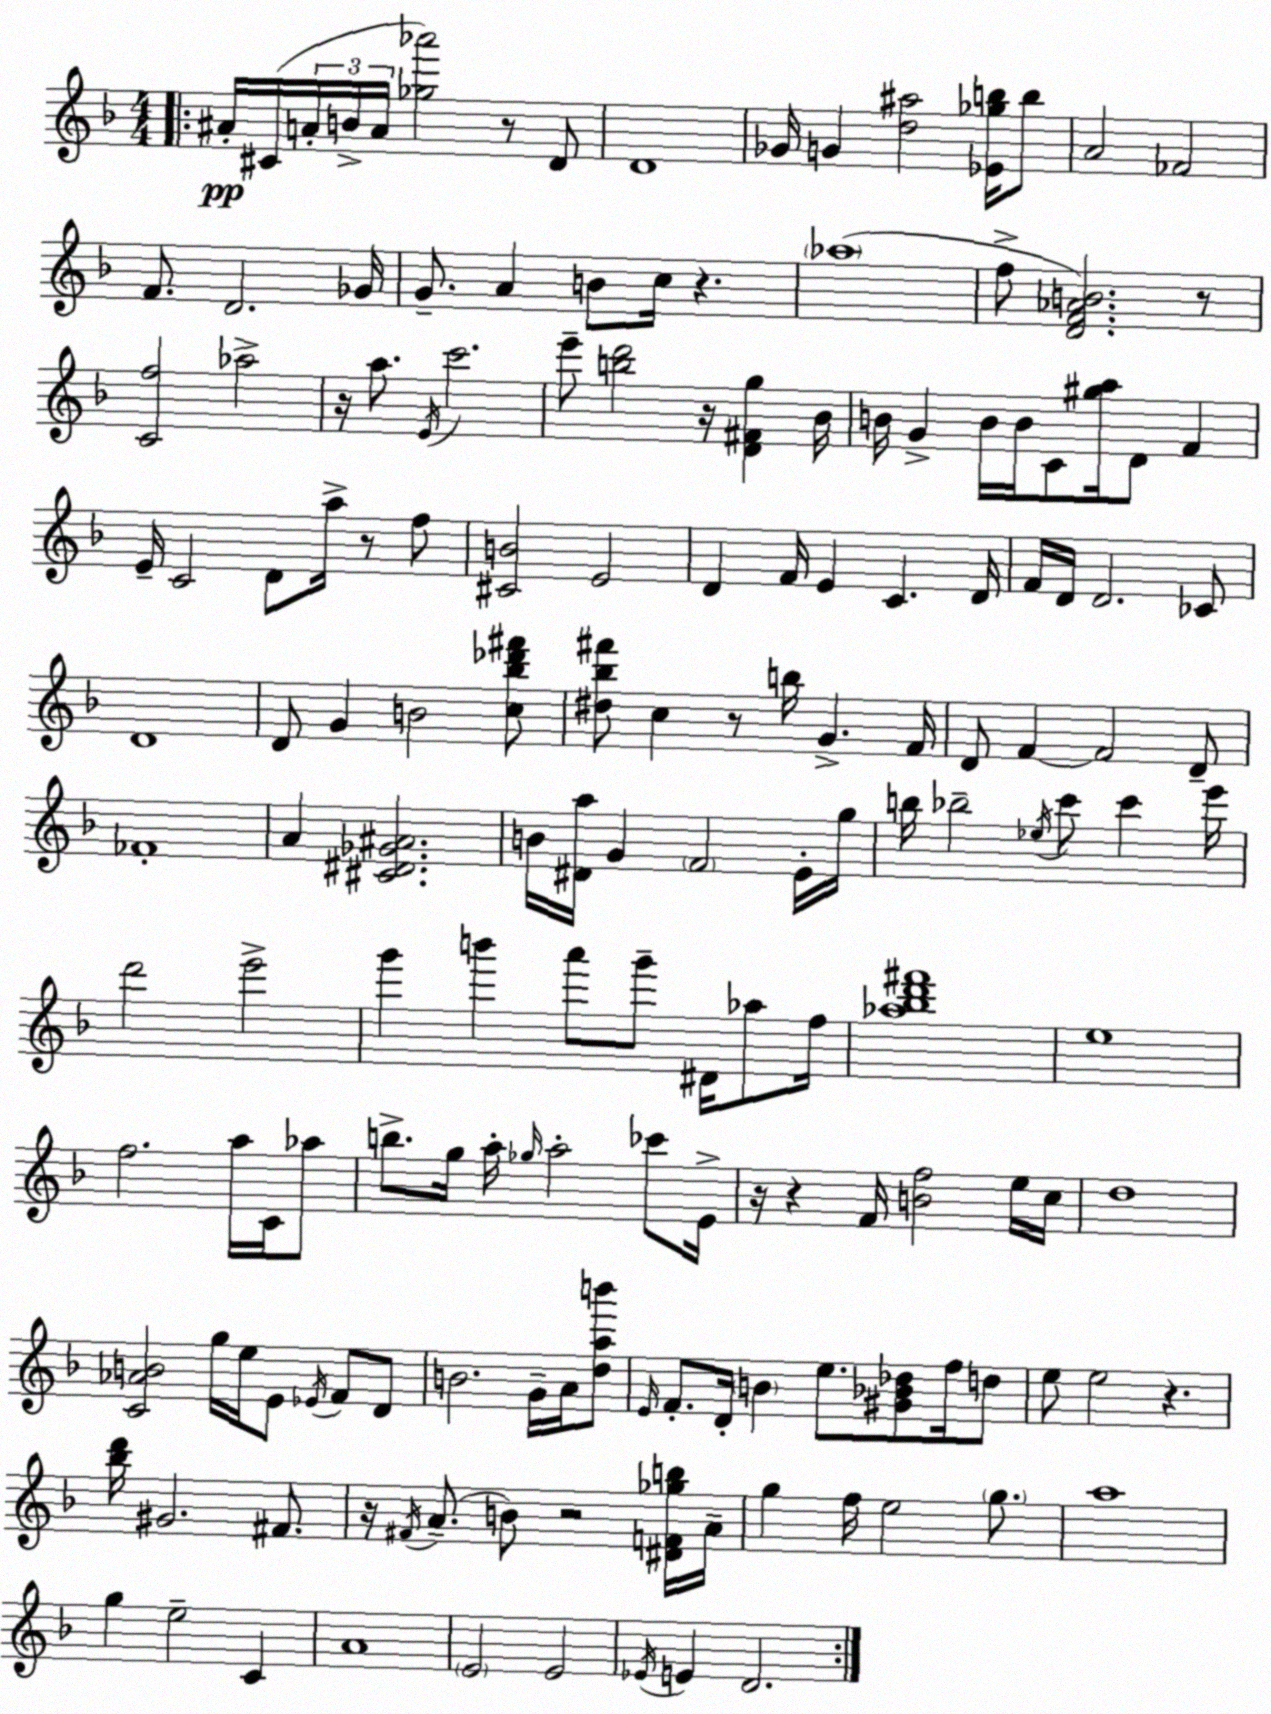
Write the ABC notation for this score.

X:1
T:
M:4/4
L:1/8
K:F
|: !pp!.^A/2 (^C/2 (3.=A/2 !accent!=B/2 =A/2 [_g_a']4) z D | D8 | _G/2 =G2 [d^a]4 [_E_g=b]/2 =b | A4 _F4 |
F3/2 D6 _G/2 | !tenuto!G3/2 A2 =B c/2 z3 | (_a8 | !accent!f [DF_A=B]6) z |
[Cf]4 !accent!_a4 | z/2 a3/2 {/E/2} c'6 | !tenuto!e' [=bd']4 z/2 [D^Fg]2 _B/2 | =B/2 !accent!G2 =B/2 =B/2 C [^ga]/2 D F2 |
!tenuto!E/2 C4 D !accent!a/2 z f | [^C=B]4 E4 | D2 F/2 E2 C3 D/2 | F/2 D/2 D6 _C |
D8 | D G2 =B4 [c_b_d'^f'] | [^db^f'] c2 z =b/2 !accent!G3 =F/2 | D F2- F4 !tenuto!D |
._F8 | A2 [^C^D_G^A]6 | =B/2 [^Da]/2 G2 F4 .E/2 g/2 | =b/2 !tenuto!_b4 {/_e/2} c' c'2 =e'/2 |
d'4 !accent!e'4 | g'2 =b'2 a' !tenuto!g' ^D/2 _a f/2 | [_abd'^f']8 | e8 |
f6 a/2 C/2 _a | !accent!=b3/2 g/2 .a/2 {_g/2} .a4 _c' !accent!E/2 | z/2 z2 F/2 [=Bf]4 e/2 c/2 | d8 |
[C_A=B]4 g/2 e/2 E {/_E/2} F D | =B6 !tenuto!G/2 A/2 [da=b'] | {E/2} .F3/2 .D/2 =B2 e3/2 [^G_B_d] f/2 =d | e e4 z3 |
[bd']/2 ^G6 ^F3/2 | z/2 {/^F/2} (!tenuto!A3/2 =B) z4 [^D=F_g=b]/2 !tenuto!A/2 | g2 f/2 e4 g3/2 | a8 |
g2 !tenuto!e4 C2 | A8 | E4 E4 | {/_E/2} =E2 D6 :|